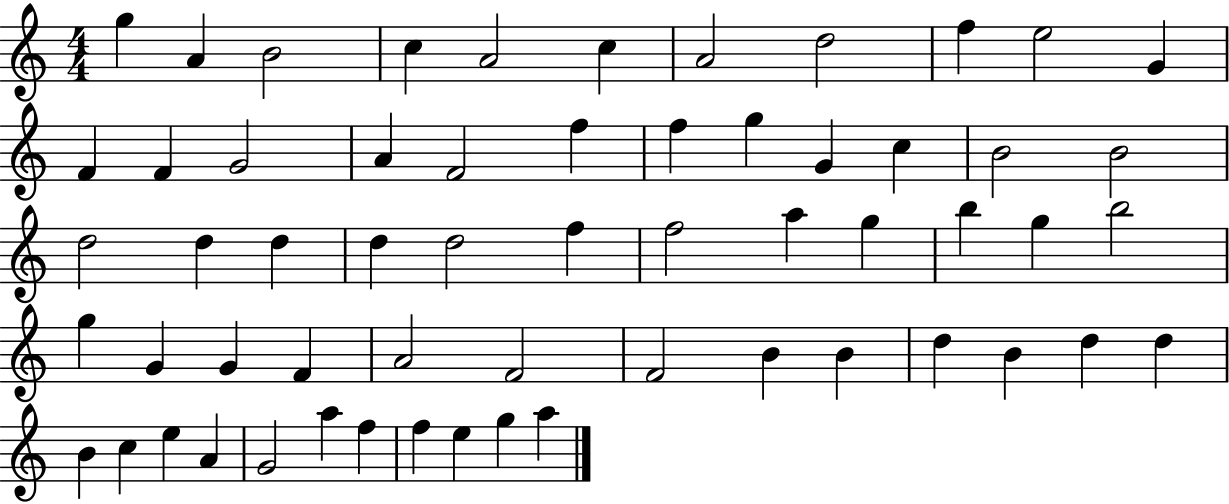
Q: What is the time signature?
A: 4/4